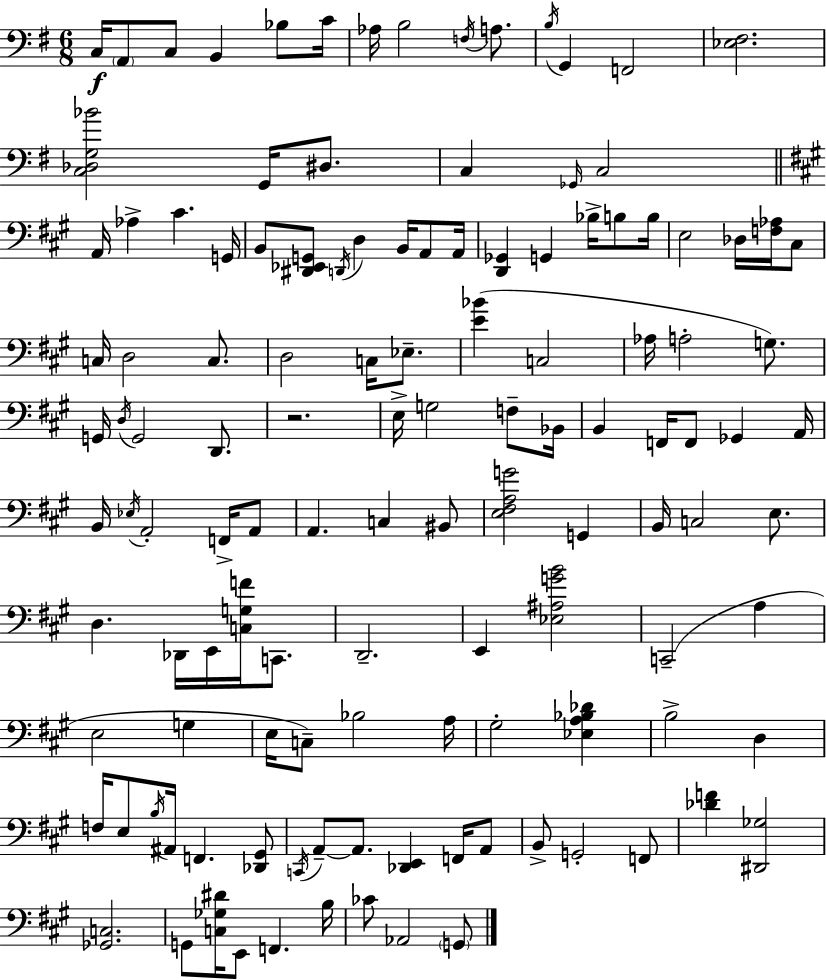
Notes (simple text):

C3/s A2/e C3/e B2/q Bb3/e C4/s Ab3/s B3/h {F3/s} A3/e. {B3/s} G2/q F2/h [Eb3,F#3]/h. [C3,Db3,G3,Bb4]/h G2/s D#3/e. C3/q {Gb2/s} C3/h A2/s Ab3/q C#4/q. G2/s B2/e [D#2,Eb2,G2]/e {D2/s} D3/q B2/s A2/e A2/s [D2,Gb2]/q G2/q Bb3/s B3/e B3/s E3/h Db3/s [F3,Ab3]/s C#3/e C3/s D3/h C3/e. D3/h C3/s Eb3/e. [E4,Bb4]/q C3/h Ab3/s A3/h G3/e. G2/s {D3/s} G2/h D2/e. R/h. E3/s G3/h F3/e Bb2/s B2/q F2/s F2/e Gb2/q A2/s B2/s {Eb3/s} A2/h F2/s A2/e A2/q. C3/q B#2/e [E3,F#3,A3,G4]/h G2/q B2/s C3/h E3/e. D3/q. Db2/s E2/s [C3,G3,F4]/s C2/e. D2/h. E2/q [Eb3,A#3,G4,B4]/h C2/h A3/q E3/h G3/q E3/s C3/e Bb3/h A3/s G#3/h [Eb3,A3,Bb3,Db4]/q B3/h D3/q F3/s E3/e {B3/s} A#2/s F2/q. [Db2,G#2]/e {C2/s} A2/e A2/e. [Db2,E2]/q F2/s A2/e B2/e G2/h F2/e [Db4,F4]/q [D#2,Gb3]/h [Gb2,C3]/h. G2/e [C3,Gb3,D#4]/s E2/e F2/q. B3/s Cb4/e Ab2/h G2/e